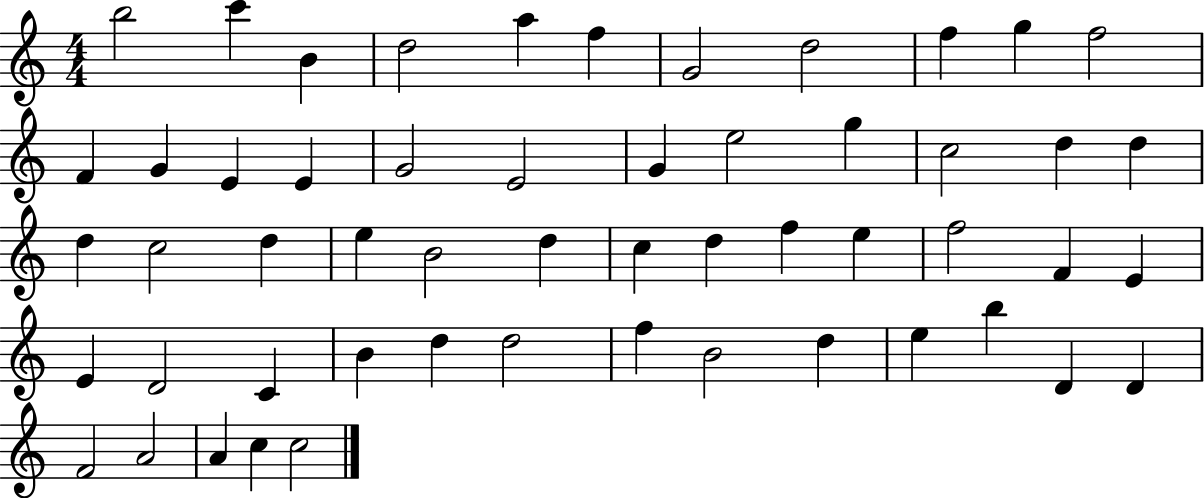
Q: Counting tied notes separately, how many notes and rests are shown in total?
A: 54